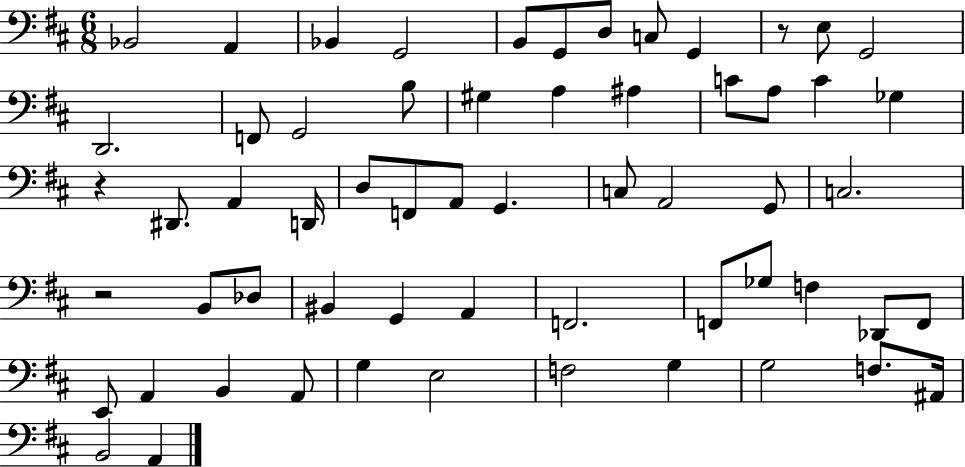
{
  \clef bass
  \numericTimeSignature
  \time 6/8
  \key d \major
  bes,2 a,4 | bes,4 g,2 | b,8 g,8 d8 c8 g,4 | r8 e8 g,2 | \break d,2. | f,8 g,2 b8 | gis4 a4 ais4 | c'8 a8 c'4 ges4 | \break r4 dis,8. a,4 d,16 | d8 f,8 a,8 g,4. | c8 a,2 g,8 | c2. | \break r2 b,8 des8 | bis,4 g,4 a,4 | f,2. | f,8 ges8 f4 des,8 f,8 | \break e,8 a,4 b,4 a,8 | g4 e2 | f2 g4 | g2 f8. ais,16 | \break b,2 a,4 | \bar "|."
}